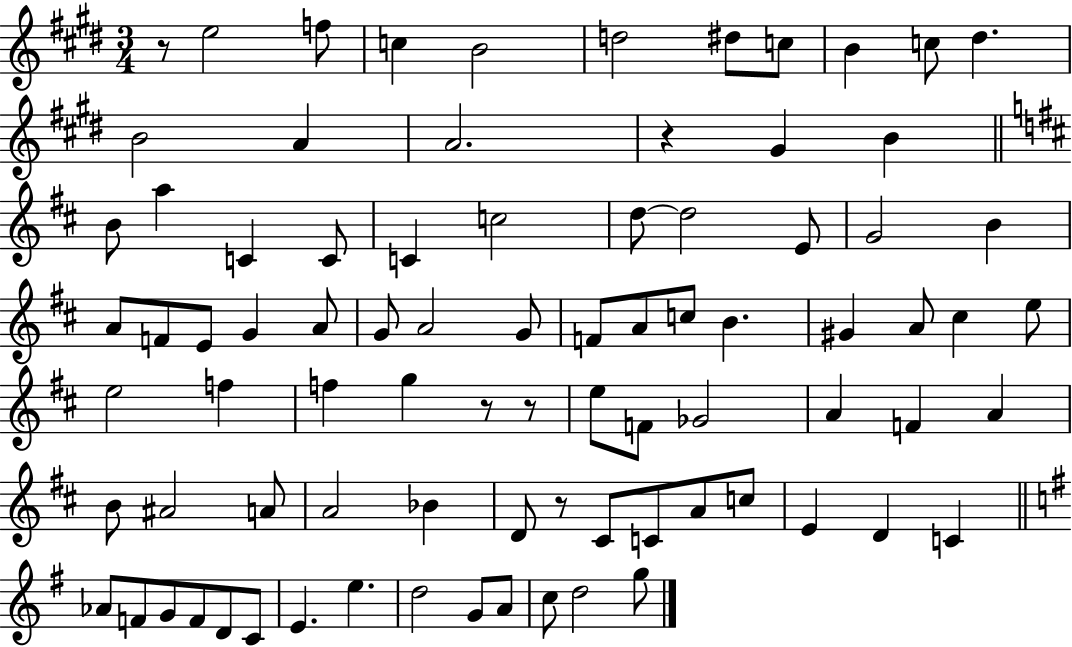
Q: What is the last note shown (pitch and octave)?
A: G5